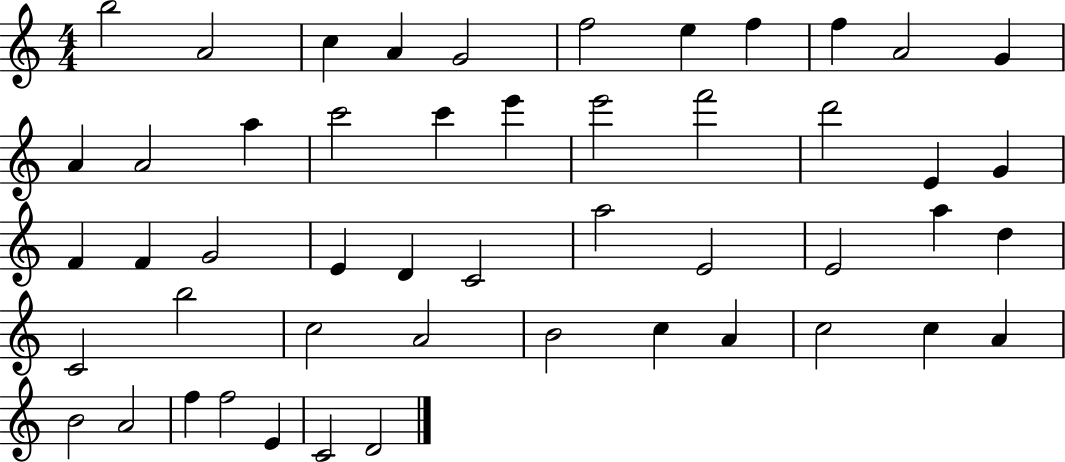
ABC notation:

X:1
T:
M:4/4
L:1/8
K:C
b4 A4 | c2 A2 G4 | f4 e2 f2 | f2 A4 G2 |
A2 A4 a2 | c'4 c'2 e'2 | e'4 f'4 | d'4 E2 G2 |
F2 F2 G4 | E2 D2 C4 | a4 E4 | E4 a2 d2 |
C4 b4 | c4 A4 | B4 c2 A2 | c4 c2 A2 |
B4 A4 | f2 f4 E2 | C4 D4 |]